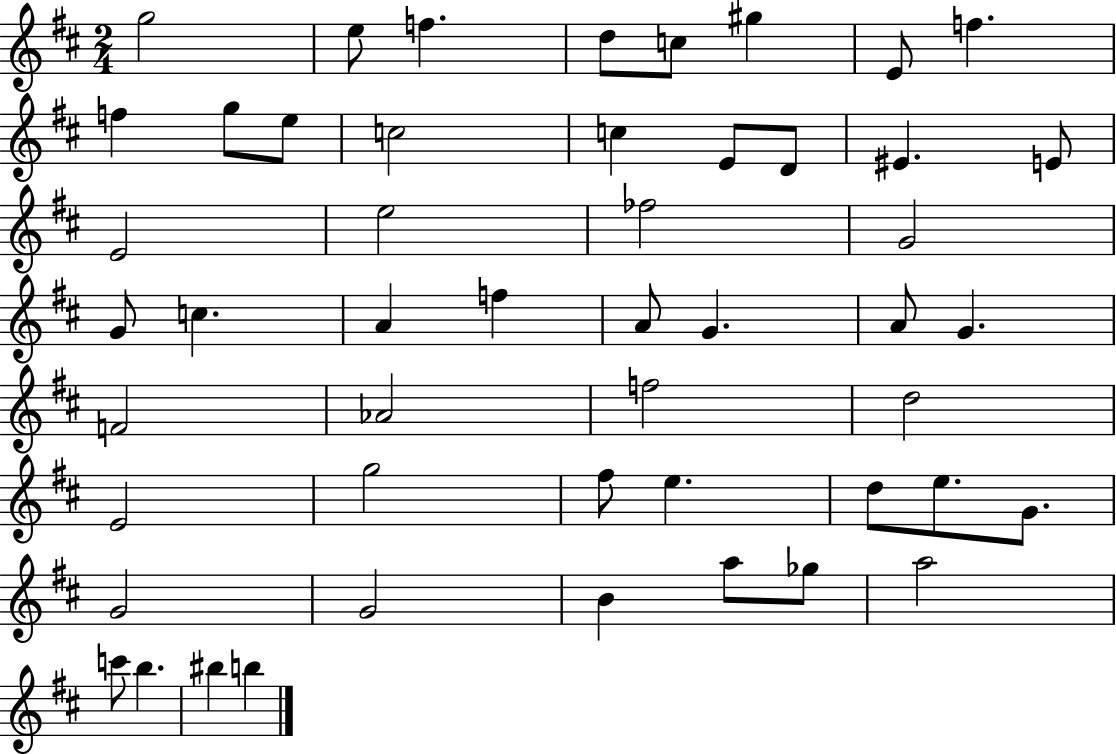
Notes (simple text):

G5/h E5/e F5/q. D5/e C5/e G#5/q E4/e F5/q. F5/q G5/e E5/e C5/h C5/q E4/e D4/e E#4/q. E4/e E4/h E5/h Fb5/h G4/h G4/e C5/q. A4/q F5/q A4/e G4/q. A4/e G4/q. F4/h Ab4/h F5/h D5/h E4/h G5/h F#5/e E5/q. D5/e E5/e. G4/e. G4/h G4/h B4/q A5/e Gb5/e A5/h C6/e B5/q. B#5/q B5/q